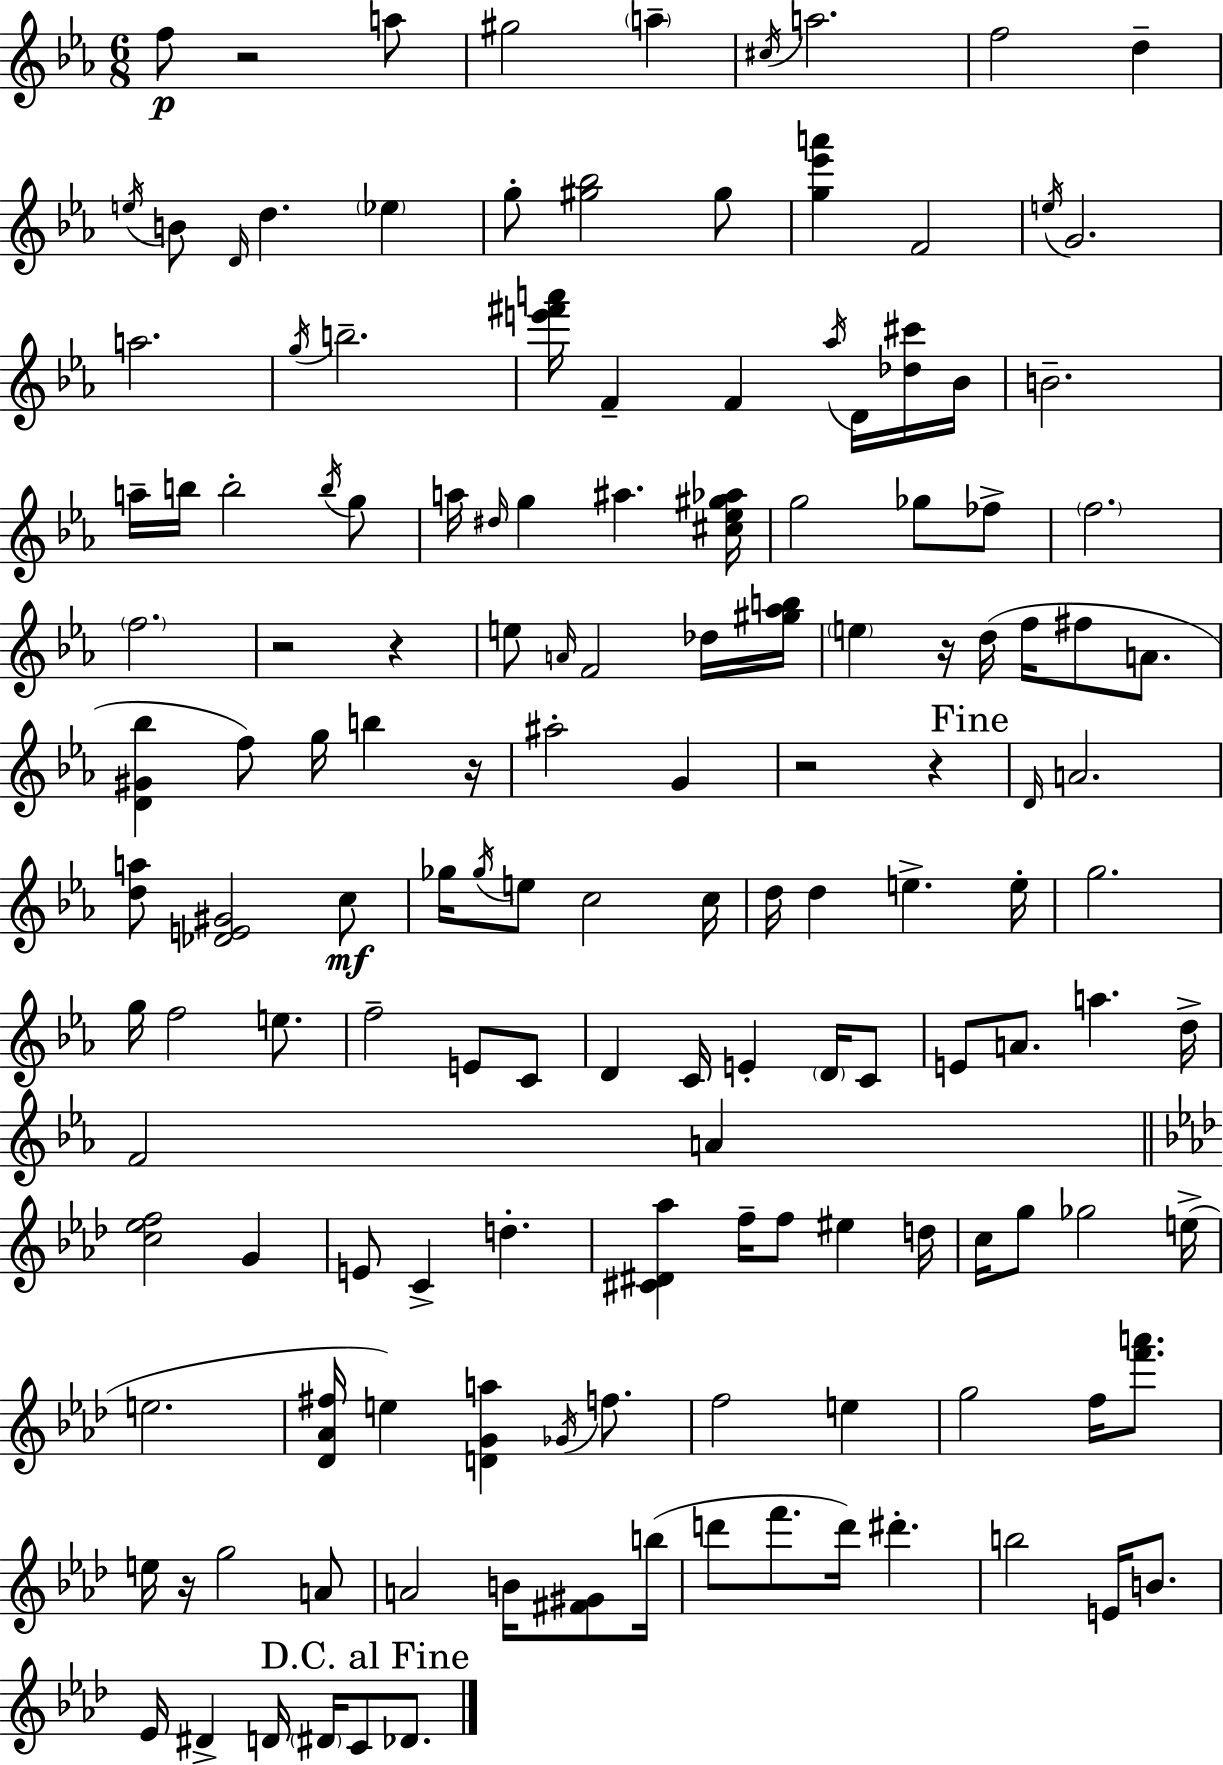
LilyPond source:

{
  \clef treble
  \numericTimeSignature
  \time 6/8
  \key c \minor
  f''8\p r2 a''8 | gis''2 \parenthesize a''4-- | \acciaccatura { cis''16 } a''2. | f''2 d''4-- | \break \acciaccatura { e''16 } b'8 \grace { d'16 } d''4. \parenthesize ees''4 | g''8-. <gis'' bes''>2 gis''8 | <g'' ees''' a'''>4 f'2 | \acciaccatura { e''16 } g'2. | \break a''2. | \acciaccatura { g''16 } b''2.-- | <e''' fis''' a'''>16 f'4-- f'4 \acciaccatura { aes''16 } d'16 <des'' cis'''>16 bes'16 | b'2.-- | \break a''16-- b''16 b''2-. \acciaccatura { b''16 } g''8 | a''16 \grace { dis''16 } g''4 ais''4. <cis'' ees'' gis'' aes''>16 | g''2 ges''8 fes''8-> | \parenthesize f''2. | \break \parenthesize f''2. | r2 r4 | e''8 \grace { a'16 } f'2 des''16 <gis'' aes'' b''>16 | \parenthesize e''4 r16 d''16( f''16 fis''8 a'8. | \break <d' gis' bes''>4 f''8) g''16 b''4 r16 | ais''2-. g'4 | r2 r4 | \once \override Score.RehearsalMark.break-visibility = #begin-of-line-invisible \once \override Score.RehearsalMark.self-alignment-X = #RIGHT \mark "Fine" \grace { d'16 } a'2. | \break <d'' a''>8 <des' e' gis'>2 c''8\mf | ges''16 \acciaccatura { ges''16 } e''8 c''2 c''16 | d''16 d''4 e''4.-> e''16-. | g''2. | \break g''16 f''2 e''8. | f''2-- e'8 c'8 | d'4 c'16 e'4-. \parenthesize d'16 c'8 | e'8 a'8. a''4. d''16-> | \break f'2 a'4 | \bar "||" \break \key f \minor <c'' ees'' f''>2 g'4 | e'8 c'4-> d''4.-. | <cis' dis' aes''>4 f''16-- f''8 eis''4 d''16 | c''16 g''8 ges''2 e''16->( | \break e''2. | <des' aes' fis''>16 e''4) <d' g' a''>4 \acciaccatura { ges'16 } f''8. | f''2 e''4 | g''2 f''16 <f''' a'''>8. | \break e''16 r16 g''2 a'8 | a'2 b'16 <fis' gis'>8 b''16( | d'''8 f'''8. d'''16) dis'''4.-. | b''2 e'16 b'8. | \break ees'16 dis'4-> d'16 \parenthesize dis'16 c'8 des'8. | \once \override Score.RehearsalMark.break-visibility = #begin-of-line-invisible \once \override Score.RehearsalMark.self-alignment-X = #RIGHT \mark "D.C. al Fine" \bar "|."
}